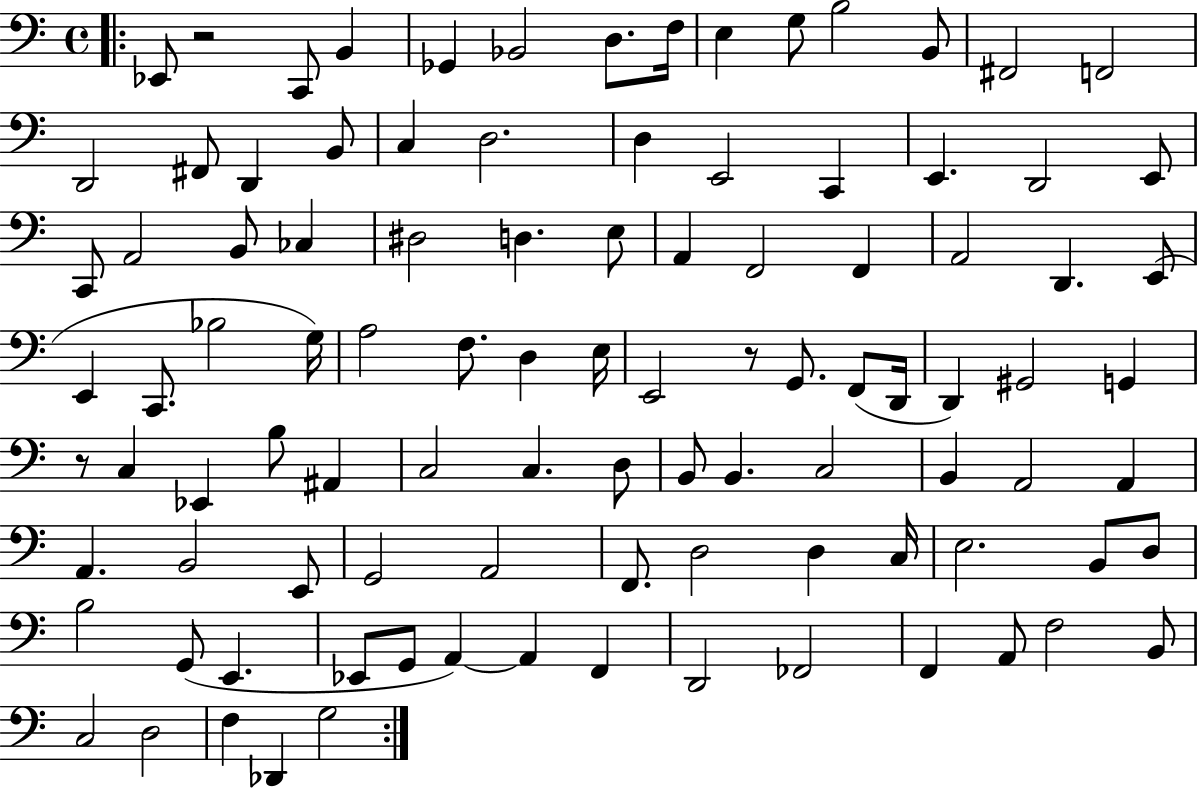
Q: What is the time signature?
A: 4/4